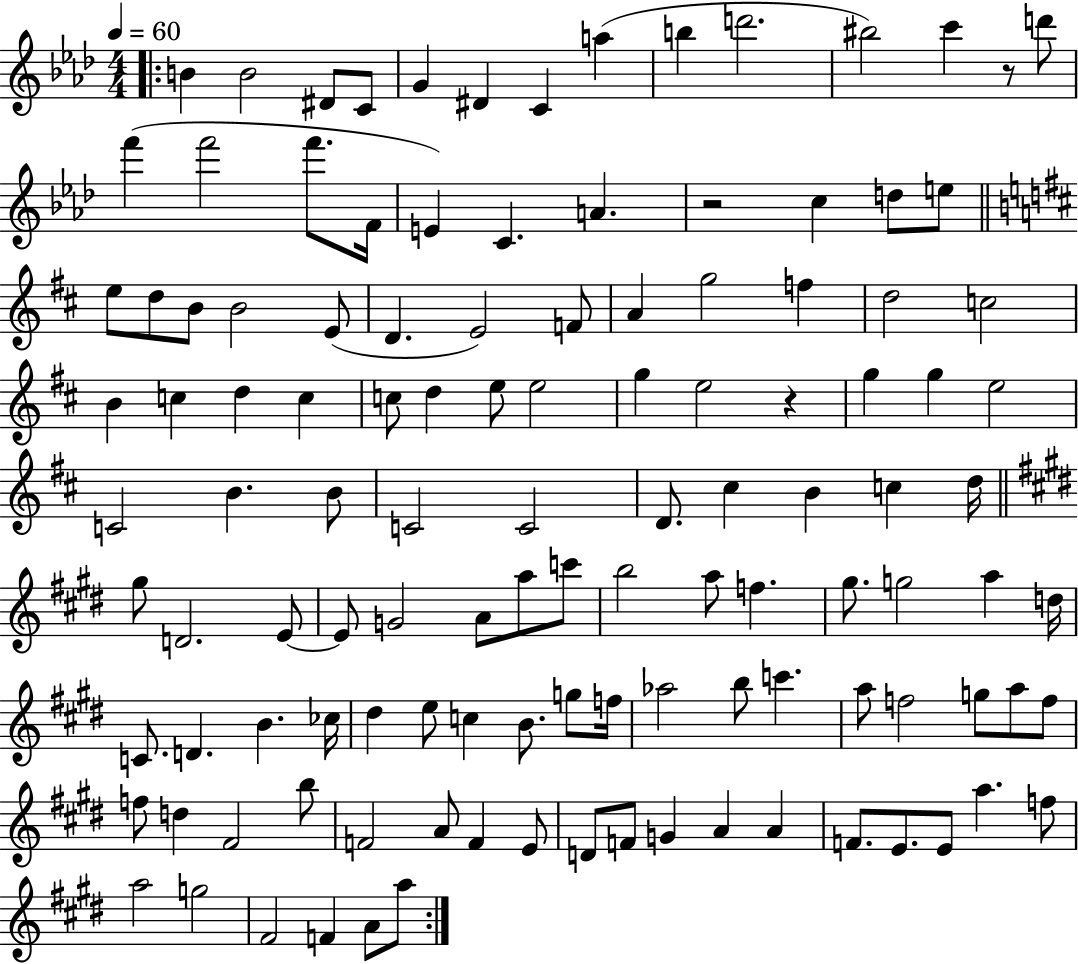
{
  \clef treble
  \numericTimeSignature
  \time 4/4
  \key aes \major
  \tempo 4 = 60
  \repeat volta 2 { \bar ".|:" b'4 b'2 dis'8 c'8 | g'4 dis'4 c'4 a''4( | b''4 d'''2. | bis''2) c'''4 r8 d'''8 | \break f'''4( f'''2 f'''8. f'16 | e'4) c'4. a'4. | r2 c''4 d''8 e''8 | \bar "||" \break \key d \major e''8 d''8 b'8 b'2 e'8( | d'4. e'2) f'8 | a'4 g''2 f''4 | d''2 c''2 | \break b'4 c''4 d''4 c''4 | c''8 d''4 e''8 e''2 | g''4 e''2 r4 | g''4 g''4 e''2 | \break c'2 b'4. b'8 | c'2 c'2 | d'8. cis''4 b'4 c''4 d''16 | \bar "||" \break \key e \major gis''8 d'2. e'8~ | e'8 g'2 a'8 a''8 c'''8 | b''2 a''8 f''4. | gis''8. g''2 a''4 d''16 | \break c'8. d'4. b'4. ces''16 | dis''4 e''8 c''4 b'8. g''8 f''16 | aes''2 b''8 c'''4. | a''8 f''2 g''8 a''8 f''8 | \break f''8 d''4 fis'2 b''8 | f'2 a'8 f'4 e'8 | d'8 f'8 g'4 a'4 a'4 | f'8. e'8. e'8 a''4. f''8 | \break a''2 g''2 | fis'2 f'4 a'8 a''8 | }
}